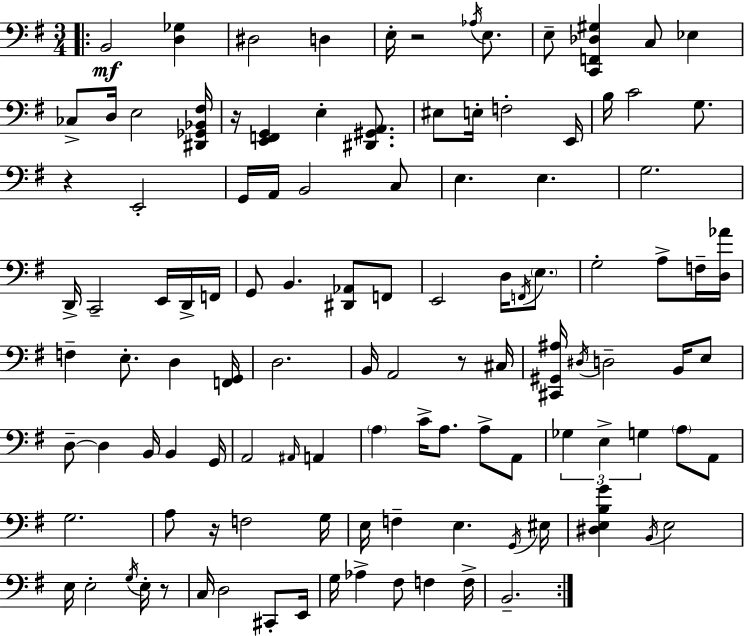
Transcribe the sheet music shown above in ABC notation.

X:1
T:
M:3/4
L:1/8
K:G clef=bass
|: !mf!B,,4 [D,_G,]2 | ^D,4 =D,2 | .E,/2 z4 {/_A,/2} E,3/2 | !tenuto!E, [C,,=F,,_D,^G,]2 C, _E,2 |
!accent!_C, D,/2 E,4 [^D,,_G,,_B,,F,]/2 | z/2 [E,,=F,,G,,]2 .E,2 [^D,,^G,,A,,]3/2 | ^E, .=E,/2 .=F,4 =E,,/2 | B,/2 C4 G,3/2 |
z2 .E,,4 | G,,/2 A,,/2 B,,4 C, | E,3 E,3 | G,6 |
!accent!D,,/2 !tenuto!C,,4 E,,/2 !accent!D,,/2 =F,,/2 | G,, B,,3 [^D,,_A,,] =F,, | E,,4 D,/2 {/=F,,/2} E,3/2 | .G,4 !accent!A, !tenuto!=F,/2 [D,_A]/2 |
!tenuto!=F,2 .E,3/2 D,2 [=F,,G,,]/2 | D,6 | B,,/2 A,,4 z ^C,/2 | [^C,,^G,,^A,]/2 {/^D,/2} !tenuto!=D,4 B,,/2 E, |
!tenuto!D,- D,2 B,,/2 B,,2 G,,/2 | A,,4 {^A,,/2} =A,,2 | A,2 !accent!C/2 A,3/2 !accent!A, A,, | (3_G,2 !accent!E,2 =G,2 A, A,, |
G,6 | A, z/2 =F,4 G,/2 | E,/2 !tenuto!=F,2 E,3 {/G,,/2} ^E,/2 | [^D,E,B,G]2 {/B,,/2} E,4 |
E,/2 .E,4 {/G,/2} .E,/2 z | C,/2 D,4 .^C,, E,,/2 | G,/2 !accent!_A,2 F, =F,2 !accent!=F,/2 | !tenuto!B,,6 :|